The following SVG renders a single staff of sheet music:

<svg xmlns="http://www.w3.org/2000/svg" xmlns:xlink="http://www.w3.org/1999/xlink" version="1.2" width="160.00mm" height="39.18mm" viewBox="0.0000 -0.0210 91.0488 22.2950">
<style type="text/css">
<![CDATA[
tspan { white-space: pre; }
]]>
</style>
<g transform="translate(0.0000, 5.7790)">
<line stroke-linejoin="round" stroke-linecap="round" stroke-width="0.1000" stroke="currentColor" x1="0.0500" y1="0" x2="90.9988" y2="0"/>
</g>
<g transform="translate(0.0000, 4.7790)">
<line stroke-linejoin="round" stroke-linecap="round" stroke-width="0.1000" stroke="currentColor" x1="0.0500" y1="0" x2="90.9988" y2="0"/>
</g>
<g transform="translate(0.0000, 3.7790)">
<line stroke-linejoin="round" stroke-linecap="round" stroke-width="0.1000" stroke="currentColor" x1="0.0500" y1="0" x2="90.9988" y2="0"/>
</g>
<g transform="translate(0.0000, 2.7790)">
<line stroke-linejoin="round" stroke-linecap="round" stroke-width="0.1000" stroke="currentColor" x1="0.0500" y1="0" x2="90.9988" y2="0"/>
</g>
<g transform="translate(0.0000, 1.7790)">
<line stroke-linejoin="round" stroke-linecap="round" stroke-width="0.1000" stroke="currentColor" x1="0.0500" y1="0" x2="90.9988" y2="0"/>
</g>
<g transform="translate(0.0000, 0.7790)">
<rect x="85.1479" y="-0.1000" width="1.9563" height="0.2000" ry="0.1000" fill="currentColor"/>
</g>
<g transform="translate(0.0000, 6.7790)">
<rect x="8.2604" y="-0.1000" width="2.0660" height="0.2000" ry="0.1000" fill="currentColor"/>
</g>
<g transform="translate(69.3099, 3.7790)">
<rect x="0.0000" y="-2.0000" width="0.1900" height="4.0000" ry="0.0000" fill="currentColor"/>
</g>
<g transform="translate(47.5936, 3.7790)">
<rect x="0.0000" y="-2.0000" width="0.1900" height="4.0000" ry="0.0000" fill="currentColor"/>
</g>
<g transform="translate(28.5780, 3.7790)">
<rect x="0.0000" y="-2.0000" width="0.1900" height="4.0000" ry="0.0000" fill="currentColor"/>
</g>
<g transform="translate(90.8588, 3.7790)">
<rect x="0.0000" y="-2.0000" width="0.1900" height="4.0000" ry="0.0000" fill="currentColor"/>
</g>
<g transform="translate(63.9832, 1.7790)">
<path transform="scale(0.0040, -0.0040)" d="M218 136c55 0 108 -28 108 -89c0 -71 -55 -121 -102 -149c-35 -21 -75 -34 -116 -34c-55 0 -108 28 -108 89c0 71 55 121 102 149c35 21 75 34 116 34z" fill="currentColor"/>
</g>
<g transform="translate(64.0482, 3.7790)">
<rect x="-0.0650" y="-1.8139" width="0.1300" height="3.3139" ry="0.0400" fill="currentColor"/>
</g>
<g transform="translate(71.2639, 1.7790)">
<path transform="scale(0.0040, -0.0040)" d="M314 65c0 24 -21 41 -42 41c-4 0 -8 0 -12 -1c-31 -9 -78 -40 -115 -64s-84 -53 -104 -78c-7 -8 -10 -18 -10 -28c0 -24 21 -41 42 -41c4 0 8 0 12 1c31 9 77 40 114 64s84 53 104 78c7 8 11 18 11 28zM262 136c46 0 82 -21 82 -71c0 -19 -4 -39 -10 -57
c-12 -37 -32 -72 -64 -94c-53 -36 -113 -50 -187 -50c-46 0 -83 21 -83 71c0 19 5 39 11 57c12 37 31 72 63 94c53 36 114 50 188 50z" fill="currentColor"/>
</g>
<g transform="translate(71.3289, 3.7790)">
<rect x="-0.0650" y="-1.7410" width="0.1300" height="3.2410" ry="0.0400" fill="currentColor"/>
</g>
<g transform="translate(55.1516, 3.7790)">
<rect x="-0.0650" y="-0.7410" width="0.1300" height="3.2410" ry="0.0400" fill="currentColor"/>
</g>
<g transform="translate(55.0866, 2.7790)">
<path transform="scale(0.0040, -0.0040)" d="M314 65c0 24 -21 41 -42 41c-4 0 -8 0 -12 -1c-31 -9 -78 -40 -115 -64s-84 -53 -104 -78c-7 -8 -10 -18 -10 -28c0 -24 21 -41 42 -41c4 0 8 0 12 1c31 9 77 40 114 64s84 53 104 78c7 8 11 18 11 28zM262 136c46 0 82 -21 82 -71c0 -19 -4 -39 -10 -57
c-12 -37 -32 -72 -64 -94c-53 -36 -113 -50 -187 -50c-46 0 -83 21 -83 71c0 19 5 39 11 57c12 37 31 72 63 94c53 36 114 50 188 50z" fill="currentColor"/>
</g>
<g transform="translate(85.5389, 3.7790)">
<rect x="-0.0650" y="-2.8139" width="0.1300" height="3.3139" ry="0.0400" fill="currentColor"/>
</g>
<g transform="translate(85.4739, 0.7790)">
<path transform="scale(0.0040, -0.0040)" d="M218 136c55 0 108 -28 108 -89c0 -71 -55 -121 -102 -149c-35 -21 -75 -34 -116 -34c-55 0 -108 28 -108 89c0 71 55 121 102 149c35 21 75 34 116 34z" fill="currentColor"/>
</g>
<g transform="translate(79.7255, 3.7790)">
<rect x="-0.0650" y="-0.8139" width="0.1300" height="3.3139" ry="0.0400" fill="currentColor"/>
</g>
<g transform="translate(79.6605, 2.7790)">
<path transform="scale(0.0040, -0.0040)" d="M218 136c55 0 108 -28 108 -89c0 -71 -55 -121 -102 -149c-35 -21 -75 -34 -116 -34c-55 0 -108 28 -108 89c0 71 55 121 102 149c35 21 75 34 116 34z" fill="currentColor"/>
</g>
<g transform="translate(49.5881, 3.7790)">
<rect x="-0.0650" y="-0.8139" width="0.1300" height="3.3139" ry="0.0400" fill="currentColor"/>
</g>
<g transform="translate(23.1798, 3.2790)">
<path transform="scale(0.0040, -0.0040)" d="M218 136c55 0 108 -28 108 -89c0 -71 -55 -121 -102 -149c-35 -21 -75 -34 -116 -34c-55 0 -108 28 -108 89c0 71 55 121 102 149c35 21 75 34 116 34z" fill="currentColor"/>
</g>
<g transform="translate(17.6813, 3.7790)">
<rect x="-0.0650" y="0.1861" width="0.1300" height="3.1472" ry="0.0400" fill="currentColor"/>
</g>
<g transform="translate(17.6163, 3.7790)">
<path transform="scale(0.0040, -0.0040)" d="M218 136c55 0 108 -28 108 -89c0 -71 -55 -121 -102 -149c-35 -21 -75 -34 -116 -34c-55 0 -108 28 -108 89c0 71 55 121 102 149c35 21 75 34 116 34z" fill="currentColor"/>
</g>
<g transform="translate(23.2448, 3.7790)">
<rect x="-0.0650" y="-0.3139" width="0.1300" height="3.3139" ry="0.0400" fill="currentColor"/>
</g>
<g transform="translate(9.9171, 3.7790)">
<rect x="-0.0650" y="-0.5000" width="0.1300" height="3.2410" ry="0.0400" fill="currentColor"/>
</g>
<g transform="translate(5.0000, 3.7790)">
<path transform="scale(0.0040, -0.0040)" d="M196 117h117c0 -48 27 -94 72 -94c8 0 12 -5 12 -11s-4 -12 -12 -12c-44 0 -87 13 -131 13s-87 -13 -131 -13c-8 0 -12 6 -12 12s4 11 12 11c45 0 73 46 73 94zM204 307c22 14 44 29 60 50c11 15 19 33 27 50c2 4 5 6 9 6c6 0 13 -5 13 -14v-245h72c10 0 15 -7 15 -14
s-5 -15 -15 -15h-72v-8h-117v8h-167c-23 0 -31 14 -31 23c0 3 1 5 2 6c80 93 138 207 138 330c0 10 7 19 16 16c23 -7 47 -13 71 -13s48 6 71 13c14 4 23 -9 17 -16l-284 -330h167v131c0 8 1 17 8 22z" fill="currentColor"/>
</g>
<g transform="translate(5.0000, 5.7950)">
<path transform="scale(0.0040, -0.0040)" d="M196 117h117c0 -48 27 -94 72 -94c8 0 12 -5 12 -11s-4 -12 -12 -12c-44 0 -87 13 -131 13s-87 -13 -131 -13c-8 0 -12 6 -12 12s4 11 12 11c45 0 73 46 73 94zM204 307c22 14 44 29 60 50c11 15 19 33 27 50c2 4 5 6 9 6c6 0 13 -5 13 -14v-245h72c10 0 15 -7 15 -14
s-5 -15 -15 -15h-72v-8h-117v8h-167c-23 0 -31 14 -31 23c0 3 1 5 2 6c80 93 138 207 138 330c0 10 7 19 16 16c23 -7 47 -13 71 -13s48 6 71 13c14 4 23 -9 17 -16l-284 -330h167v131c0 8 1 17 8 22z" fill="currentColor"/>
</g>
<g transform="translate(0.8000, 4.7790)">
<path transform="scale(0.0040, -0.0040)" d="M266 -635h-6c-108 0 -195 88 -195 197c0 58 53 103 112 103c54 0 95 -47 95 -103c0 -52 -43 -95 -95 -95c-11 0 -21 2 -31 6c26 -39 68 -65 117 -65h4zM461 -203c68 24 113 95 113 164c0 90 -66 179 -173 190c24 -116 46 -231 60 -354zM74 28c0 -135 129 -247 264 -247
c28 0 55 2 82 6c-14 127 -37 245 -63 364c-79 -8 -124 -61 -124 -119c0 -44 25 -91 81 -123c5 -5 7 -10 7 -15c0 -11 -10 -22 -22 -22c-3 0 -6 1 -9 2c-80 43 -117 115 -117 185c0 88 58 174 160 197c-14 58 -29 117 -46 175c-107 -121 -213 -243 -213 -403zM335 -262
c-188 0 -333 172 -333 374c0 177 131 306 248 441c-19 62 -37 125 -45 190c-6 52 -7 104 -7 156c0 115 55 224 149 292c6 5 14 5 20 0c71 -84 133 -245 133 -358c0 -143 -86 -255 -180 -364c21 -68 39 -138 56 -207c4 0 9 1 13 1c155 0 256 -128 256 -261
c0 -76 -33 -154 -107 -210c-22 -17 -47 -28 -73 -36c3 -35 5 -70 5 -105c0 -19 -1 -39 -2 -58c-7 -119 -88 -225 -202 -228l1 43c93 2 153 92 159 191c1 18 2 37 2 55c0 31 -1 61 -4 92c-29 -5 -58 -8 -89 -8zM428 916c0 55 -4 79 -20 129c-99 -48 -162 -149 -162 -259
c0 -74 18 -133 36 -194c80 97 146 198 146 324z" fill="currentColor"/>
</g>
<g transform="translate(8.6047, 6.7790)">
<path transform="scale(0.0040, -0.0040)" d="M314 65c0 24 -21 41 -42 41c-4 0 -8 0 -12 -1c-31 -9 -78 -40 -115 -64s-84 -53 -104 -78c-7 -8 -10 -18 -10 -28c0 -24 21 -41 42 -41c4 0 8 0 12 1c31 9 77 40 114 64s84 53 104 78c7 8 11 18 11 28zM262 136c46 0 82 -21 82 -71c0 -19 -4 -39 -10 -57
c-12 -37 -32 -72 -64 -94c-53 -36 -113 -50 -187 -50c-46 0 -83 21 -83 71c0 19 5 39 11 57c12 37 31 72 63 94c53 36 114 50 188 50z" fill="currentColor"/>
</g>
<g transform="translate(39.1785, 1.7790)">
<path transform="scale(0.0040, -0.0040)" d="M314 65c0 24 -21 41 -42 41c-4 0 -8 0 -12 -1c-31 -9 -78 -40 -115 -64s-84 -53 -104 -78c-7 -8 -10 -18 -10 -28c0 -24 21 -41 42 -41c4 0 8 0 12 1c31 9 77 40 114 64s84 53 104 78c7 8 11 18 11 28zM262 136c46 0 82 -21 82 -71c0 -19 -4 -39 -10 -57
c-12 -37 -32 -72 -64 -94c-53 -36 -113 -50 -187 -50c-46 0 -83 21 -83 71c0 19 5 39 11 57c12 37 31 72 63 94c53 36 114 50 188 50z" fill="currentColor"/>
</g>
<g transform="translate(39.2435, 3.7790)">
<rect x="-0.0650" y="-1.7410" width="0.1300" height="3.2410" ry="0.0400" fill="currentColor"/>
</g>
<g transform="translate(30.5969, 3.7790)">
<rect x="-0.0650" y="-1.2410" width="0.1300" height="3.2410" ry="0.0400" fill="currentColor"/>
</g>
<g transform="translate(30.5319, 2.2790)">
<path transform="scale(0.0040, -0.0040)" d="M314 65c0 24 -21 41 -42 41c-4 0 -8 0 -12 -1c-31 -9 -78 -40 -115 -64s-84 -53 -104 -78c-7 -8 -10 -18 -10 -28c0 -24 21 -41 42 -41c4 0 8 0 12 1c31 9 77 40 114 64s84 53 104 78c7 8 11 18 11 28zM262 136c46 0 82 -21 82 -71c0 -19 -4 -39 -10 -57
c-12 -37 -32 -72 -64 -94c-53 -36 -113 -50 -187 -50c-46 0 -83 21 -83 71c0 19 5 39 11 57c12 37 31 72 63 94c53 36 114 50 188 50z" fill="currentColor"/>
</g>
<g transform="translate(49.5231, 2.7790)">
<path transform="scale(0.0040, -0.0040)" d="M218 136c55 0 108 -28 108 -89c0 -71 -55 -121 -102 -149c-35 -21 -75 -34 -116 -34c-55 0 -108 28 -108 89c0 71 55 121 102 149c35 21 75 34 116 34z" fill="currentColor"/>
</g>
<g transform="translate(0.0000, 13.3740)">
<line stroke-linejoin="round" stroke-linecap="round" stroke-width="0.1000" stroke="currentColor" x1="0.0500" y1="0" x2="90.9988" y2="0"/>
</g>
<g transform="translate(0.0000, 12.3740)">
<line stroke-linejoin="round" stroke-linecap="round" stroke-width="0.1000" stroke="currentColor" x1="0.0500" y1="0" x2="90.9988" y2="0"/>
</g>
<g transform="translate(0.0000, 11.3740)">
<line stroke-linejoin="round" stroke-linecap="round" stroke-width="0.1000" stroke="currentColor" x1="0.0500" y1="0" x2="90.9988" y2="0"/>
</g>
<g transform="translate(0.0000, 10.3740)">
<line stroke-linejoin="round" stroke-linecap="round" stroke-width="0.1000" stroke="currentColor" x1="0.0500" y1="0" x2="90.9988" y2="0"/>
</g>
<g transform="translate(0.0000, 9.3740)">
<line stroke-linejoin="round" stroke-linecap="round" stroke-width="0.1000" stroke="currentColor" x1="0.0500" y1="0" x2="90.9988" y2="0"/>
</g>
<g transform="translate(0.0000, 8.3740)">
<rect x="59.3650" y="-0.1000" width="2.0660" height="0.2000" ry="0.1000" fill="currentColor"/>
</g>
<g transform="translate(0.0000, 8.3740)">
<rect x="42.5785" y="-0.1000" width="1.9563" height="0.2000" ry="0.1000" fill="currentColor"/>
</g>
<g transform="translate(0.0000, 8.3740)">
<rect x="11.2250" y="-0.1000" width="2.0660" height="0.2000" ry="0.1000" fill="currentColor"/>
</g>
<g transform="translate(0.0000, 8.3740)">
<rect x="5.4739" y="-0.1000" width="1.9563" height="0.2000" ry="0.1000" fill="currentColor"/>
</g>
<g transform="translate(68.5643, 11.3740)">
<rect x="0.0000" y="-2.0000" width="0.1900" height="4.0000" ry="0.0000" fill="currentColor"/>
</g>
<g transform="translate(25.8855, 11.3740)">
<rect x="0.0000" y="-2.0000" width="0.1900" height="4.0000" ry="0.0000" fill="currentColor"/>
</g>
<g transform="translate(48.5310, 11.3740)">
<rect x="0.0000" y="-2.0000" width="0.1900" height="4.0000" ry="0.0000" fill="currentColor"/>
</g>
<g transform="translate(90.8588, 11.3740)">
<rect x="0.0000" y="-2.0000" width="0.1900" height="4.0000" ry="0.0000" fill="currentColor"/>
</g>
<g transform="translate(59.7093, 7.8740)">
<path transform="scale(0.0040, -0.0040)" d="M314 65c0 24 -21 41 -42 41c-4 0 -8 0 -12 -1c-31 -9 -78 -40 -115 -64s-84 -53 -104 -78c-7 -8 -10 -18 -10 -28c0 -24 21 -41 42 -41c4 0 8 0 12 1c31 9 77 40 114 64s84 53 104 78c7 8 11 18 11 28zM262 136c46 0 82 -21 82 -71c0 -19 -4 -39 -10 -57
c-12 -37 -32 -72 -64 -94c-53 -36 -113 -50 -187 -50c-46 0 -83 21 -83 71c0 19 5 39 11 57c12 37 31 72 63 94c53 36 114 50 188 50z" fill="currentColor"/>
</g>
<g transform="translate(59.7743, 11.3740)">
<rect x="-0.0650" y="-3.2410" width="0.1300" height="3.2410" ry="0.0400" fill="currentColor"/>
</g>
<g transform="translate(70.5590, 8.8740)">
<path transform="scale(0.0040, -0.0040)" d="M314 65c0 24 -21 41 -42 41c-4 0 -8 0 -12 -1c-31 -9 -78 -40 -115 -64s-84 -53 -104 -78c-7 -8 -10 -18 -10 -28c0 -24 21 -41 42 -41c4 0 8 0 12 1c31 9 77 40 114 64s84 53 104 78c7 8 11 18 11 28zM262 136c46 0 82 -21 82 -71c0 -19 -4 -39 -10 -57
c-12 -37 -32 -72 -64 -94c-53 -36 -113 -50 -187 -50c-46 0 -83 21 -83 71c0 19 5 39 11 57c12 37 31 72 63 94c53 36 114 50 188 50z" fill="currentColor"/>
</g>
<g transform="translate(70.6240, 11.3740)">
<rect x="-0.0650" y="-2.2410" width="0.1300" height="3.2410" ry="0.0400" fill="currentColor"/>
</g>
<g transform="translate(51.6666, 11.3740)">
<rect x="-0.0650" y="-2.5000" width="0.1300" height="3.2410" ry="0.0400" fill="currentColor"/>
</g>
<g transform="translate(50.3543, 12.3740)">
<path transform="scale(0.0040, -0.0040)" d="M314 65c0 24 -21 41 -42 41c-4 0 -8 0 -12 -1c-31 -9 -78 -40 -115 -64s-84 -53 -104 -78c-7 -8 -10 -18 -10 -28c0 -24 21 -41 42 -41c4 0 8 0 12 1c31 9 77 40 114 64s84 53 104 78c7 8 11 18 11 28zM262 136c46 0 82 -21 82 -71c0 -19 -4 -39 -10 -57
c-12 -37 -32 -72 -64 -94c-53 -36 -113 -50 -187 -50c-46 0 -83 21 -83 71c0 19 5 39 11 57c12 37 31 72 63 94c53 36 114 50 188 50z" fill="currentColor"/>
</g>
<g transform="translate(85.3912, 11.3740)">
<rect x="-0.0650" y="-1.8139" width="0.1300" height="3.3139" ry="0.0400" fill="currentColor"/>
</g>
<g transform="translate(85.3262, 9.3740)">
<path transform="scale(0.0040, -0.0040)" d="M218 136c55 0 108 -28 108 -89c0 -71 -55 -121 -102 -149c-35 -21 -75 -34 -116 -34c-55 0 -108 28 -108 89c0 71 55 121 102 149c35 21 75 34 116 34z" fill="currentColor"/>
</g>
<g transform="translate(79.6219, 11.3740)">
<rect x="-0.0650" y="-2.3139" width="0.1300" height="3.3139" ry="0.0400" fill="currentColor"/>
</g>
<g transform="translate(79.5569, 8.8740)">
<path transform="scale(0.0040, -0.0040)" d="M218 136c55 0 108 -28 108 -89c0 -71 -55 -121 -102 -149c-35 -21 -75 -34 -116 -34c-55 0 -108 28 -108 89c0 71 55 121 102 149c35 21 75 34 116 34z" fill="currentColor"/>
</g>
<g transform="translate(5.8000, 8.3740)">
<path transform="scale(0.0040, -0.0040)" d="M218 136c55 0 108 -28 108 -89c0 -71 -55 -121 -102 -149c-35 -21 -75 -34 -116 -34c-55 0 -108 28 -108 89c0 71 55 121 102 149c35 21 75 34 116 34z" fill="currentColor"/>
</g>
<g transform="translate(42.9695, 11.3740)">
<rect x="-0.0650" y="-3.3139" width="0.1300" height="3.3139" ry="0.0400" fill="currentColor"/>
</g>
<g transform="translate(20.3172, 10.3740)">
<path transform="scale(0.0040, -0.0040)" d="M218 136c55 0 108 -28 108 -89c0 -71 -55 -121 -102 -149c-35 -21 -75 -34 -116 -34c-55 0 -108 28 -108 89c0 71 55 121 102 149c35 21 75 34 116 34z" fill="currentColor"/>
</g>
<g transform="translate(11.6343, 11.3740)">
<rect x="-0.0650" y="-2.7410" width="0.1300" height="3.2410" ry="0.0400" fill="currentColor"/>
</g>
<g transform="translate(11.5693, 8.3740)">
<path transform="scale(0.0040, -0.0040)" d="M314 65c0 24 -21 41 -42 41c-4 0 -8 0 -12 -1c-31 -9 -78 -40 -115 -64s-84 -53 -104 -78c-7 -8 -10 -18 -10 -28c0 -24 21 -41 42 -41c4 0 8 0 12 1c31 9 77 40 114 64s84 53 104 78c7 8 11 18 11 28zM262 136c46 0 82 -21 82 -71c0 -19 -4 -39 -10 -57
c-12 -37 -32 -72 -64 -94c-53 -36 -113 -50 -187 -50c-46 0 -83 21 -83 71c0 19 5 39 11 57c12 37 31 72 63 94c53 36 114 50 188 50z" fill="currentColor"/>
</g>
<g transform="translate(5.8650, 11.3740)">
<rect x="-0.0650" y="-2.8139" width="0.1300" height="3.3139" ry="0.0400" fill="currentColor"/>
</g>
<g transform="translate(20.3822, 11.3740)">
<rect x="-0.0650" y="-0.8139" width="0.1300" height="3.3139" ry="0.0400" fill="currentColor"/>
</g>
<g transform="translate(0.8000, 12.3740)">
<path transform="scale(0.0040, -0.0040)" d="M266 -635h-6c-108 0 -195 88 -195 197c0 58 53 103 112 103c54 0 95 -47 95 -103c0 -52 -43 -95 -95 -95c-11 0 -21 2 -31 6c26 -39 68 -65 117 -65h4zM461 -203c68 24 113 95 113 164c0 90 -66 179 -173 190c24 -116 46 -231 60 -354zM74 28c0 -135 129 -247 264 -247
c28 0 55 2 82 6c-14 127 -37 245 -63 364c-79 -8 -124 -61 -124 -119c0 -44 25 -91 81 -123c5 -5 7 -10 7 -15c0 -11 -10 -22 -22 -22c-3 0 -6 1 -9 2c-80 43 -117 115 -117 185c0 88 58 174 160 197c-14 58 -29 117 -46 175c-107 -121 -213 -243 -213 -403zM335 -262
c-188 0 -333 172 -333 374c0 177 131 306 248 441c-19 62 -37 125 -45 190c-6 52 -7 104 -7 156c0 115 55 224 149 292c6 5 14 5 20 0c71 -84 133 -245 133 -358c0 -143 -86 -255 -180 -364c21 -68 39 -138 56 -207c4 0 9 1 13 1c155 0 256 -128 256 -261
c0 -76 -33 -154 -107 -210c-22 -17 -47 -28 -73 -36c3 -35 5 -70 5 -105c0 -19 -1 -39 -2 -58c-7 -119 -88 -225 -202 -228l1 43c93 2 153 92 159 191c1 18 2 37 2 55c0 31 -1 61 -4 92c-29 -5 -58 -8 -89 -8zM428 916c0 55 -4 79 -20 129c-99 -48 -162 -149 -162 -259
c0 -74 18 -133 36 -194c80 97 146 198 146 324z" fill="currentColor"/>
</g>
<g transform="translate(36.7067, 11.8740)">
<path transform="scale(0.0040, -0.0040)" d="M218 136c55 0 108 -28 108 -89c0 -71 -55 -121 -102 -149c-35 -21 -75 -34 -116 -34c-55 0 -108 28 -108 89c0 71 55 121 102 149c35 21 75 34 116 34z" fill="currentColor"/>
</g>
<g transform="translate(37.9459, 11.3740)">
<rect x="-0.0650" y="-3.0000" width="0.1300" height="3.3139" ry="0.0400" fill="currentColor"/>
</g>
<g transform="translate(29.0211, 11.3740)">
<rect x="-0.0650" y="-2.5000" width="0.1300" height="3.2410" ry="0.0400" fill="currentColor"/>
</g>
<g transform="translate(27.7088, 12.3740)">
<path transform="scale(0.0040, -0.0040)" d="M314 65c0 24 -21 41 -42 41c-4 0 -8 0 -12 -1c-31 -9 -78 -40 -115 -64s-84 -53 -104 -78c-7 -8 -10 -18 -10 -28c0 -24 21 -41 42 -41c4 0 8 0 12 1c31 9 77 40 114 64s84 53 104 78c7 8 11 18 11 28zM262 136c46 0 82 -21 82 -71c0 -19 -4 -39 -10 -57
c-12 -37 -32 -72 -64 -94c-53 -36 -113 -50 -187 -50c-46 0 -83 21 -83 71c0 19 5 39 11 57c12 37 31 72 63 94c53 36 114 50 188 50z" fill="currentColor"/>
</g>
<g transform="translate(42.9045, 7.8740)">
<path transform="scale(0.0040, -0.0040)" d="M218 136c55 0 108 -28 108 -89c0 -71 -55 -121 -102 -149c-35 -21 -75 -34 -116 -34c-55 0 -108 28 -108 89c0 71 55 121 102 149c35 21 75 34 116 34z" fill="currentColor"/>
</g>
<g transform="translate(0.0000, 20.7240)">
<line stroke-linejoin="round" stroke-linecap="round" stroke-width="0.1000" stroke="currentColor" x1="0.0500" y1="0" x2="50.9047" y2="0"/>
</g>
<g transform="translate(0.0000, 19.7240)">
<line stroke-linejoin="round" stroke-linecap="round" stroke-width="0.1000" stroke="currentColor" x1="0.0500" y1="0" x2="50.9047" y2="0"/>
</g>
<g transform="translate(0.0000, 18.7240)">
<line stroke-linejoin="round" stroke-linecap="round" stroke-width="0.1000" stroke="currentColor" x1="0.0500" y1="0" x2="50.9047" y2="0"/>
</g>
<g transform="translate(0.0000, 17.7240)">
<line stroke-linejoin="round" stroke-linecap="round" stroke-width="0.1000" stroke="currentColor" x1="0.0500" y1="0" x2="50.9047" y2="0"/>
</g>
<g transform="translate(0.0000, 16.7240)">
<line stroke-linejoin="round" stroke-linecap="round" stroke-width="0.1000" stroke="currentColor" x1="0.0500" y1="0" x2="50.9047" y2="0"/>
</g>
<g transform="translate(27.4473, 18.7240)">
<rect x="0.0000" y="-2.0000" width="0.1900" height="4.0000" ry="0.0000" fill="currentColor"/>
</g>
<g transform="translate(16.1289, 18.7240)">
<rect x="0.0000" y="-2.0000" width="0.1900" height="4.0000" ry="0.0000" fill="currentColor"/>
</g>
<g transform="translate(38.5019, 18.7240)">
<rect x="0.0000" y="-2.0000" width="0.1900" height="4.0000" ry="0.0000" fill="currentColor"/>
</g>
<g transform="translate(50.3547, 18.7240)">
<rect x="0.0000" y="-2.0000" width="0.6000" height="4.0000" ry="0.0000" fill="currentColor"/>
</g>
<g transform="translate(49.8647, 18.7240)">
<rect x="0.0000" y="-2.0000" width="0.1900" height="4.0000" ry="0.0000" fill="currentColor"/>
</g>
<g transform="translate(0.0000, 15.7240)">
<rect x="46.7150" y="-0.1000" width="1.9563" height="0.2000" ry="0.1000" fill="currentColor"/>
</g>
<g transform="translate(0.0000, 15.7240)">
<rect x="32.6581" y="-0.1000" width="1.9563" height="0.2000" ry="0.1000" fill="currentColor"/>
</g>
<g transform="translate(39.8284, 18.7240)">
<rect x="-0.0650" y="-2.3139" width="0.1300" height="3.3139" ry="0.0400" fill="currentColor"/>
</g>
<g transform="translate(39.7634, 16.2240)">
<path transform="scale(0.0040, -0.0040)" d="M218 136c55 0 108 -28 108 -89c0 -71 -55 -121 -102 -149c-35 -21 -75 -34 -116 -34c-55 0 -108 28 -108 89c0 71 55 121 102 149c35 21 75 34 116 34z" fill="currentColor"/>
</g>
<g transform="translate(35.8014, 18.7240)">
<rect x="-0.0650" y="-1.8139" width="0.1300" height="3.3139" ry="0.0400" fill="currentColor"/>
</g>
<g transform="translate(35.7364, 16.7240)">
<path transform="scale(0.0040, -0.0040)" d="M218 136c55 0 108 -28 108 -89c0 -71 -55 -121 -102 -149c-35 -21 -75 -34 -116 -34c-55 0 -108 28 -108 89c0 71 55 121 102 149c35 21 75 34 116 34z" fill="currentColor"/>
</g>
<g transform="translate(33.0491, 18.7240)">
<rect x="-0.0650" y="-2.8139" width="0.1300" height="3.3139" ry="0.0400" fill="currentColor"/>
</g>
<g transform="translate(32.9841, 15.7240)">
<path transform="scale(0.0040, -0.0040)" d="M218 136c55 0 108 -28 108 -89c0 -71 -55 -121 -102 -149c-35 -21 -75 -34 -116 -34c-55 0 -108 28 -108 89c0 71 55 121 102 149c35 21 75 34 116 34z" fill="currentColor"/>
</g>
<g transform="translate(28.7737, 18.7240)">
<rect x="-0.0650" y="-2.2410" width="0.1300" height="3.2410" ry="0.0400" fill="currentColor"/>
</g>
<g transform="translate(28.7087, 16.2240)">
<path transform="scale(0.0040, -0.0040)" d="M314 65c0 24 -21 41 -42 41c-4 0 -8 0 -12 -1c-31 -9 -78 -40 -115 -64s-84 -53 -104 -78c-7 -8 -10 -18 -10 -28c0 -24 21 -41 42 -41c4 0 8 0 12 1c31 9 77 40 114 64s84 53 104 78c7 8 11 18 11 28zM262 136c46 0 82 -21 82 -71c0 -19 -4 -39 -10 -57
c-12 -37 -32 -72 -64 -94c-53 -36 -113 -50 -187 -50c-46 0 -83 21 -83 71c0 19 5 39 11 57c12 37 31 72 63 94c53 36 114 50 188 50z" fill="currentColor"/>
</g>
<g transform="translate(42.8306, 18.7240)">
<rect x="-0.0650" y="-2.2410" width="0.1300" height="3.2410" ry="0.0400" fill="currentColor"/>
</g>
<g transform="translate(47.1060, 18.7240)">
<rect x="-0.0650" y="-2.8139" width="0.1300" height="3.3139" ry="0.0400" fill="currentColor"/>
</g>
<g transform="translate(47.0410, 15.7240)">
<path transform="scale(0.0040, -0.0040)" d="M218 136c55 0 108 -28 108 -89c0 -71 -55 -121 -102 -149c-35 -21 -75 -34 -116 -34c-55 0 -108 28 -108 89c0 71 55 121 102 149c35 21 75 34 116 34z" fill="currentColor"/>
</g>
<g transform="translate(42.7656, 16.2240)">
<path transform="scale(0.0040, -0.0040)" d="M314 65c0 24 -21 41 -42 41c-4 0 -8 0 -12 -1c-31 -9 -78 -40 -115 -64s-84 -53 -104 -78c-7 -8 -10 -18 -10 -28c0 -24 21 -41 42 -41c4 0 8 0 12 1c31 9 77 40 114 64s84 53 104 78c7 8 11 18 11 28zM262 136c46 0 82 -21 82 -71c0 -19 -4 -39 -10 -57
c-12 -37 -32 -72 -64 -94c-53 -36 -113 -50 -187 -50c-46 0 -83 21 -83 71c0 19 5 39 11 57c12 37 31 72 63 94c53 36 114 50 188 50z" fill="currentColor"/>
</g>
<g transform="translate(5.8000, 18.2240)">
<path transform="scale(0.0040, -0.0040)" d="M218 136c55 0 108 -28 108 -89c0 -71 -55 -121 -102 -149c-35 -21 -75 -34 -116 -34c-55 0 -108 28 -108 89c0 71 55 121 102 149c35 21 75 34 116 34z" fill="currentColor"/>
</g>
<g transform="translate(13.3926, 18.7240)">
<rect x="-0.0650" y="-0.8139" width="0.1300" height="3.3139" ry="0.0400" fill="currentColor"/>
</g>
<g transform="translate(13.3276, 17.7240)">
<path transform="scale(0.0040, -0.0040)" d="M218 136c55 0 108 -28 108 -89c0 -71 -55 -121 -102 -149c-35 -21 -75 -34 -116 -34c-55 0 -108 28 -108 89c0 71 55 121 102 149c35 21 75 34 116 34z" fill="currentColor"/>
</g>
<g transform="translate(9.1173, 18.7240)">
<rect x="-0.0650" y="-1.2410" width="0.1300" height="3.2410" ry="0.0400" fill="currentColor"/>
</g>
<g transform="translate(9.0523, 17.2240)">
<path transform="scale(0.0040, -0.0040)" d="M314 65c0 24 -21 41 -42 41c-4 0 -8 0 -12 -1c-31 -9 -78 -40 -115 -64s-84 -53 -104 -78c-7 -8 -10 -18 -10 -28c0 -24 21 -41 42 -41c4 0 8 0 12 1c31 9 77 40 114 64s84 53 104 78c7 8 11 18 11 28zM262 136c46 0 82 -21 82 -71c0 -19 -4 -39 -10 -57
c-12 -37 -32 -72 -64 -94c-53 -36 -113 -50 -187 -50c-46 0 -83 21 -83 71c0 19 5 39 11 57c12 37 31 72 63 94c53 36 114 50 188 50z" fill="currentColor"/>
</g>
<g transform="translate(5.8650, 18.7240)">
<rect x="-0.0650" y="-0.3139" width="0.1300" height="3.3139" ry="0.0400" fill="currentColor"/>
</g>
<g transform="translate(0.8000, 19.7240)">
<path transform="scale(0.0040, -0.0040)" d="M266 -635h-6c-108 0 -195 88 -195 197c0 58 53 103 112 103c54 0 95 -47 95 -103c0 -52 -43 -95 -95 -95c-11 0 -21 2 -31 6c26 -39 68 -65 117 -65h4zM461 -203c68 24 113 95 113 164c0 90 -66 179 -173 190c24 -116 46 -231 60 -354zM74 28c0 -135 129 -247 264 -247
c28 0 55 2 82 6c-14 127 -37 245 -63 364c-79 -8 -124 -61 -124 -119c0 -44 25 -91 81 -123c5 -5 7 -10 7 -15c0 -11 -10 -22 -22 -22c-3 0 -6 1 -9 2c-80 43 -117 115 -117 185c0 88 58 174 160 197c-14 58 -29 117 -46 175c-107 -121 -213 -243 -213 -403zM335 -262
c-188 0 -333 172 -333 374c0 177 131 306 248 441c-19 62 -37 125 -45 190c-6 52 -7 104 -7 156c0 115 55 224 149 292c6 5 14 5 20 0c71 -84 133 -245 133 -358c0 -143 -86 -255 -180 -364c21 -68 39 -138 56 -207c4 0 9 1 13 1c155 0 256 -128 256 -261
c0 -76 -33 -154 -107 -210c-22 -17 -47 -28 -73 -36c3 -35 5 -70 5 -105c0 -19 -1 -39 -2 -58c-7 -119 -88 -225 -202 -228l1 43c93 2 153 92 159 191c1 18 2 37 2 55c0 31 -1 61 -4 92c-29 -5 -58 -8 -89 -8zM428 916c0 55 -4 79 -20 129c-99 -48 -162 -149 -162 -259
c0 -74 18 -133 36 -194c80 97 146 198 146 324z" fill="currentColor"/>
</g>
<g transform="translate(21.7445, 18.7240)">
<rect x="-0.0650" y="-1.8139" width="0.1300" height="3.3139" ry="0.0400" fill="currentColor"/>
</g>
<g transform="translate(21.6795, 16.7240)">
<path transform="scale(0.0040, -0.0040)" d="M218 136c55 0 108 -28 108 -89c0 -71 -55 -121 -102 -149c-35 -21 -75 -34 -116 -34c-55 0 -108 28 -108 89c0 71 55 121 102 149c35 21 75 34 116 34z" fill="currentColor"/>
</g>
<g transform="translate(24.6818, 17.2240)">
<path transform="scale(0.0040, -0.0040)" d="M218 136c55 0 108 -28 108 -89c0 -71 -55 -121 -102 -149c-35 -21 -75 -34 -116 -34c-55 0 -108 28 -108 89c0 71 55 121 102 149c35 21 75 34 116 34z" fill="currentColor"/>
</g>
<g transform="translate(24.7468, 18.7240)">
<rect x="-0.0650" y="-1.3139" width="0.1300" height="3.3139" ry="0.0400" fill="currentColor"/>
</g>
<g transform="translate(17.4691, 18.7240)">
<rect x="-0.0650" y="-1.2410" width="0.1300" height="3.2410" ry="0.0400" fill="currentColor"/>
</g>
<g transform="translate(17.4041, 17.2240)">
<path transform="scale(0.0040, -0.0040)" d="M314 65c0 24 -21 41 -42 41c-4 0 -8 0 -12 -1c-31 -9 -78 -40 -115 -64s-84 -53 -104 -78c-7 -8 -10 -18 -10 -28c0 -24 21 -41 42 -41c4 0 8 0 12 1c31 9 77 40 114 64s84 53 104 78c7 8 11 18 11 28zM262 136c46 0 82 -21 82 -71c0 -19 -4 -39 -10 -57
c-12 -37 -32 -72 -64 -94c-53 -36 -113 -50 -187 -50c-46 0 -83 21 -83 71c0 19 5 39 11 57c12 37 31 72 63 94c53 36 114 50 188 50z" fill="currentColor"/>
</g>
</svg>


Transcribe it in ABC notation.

X:1
T:
M:4/4
L:1/8
K:C
C4 B2 c2 | e4 f4 | d2 d4 f2 | f4 d2 a2 |
a2 a4 d2 | G4 A2 b2 | G4 b4 | g4 g2 f2 |
c2 e4 d2 | e4 f2 e2 | g4 a2 f2 | g2 g4 a2 |]